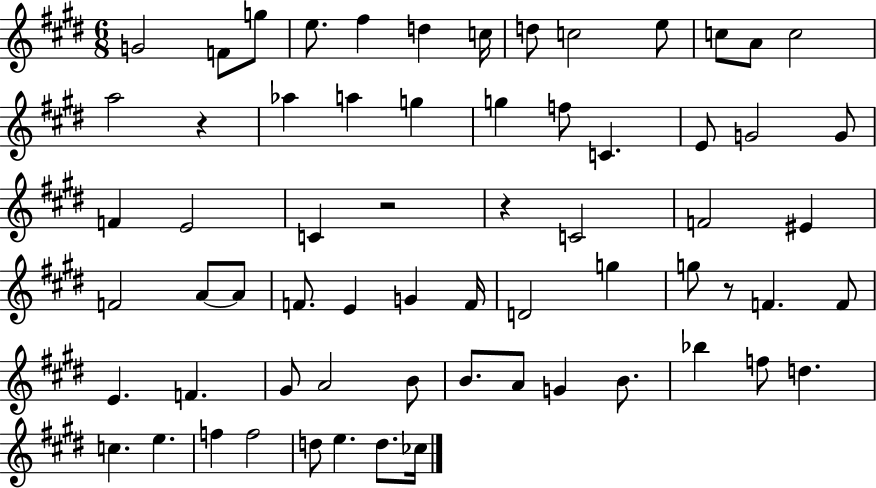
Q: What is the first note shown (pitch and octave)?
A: G4